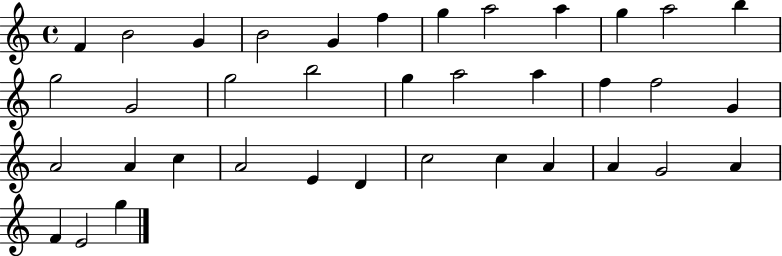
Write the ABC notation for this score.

X:1
T:
M:C
L:1/8
K:C
F2 B4 G2 | B4 G2 f2 | g2 a4 a2 | g2 a4 b2 |
g4 G4 | g4 b4 | g2 a4 a2 | f2 f4 G2 |
A4 A2 c2 | A4 E2 D2 | c4 c2 A2 | A2 G4 A2 |
F2 E4 g2 |]